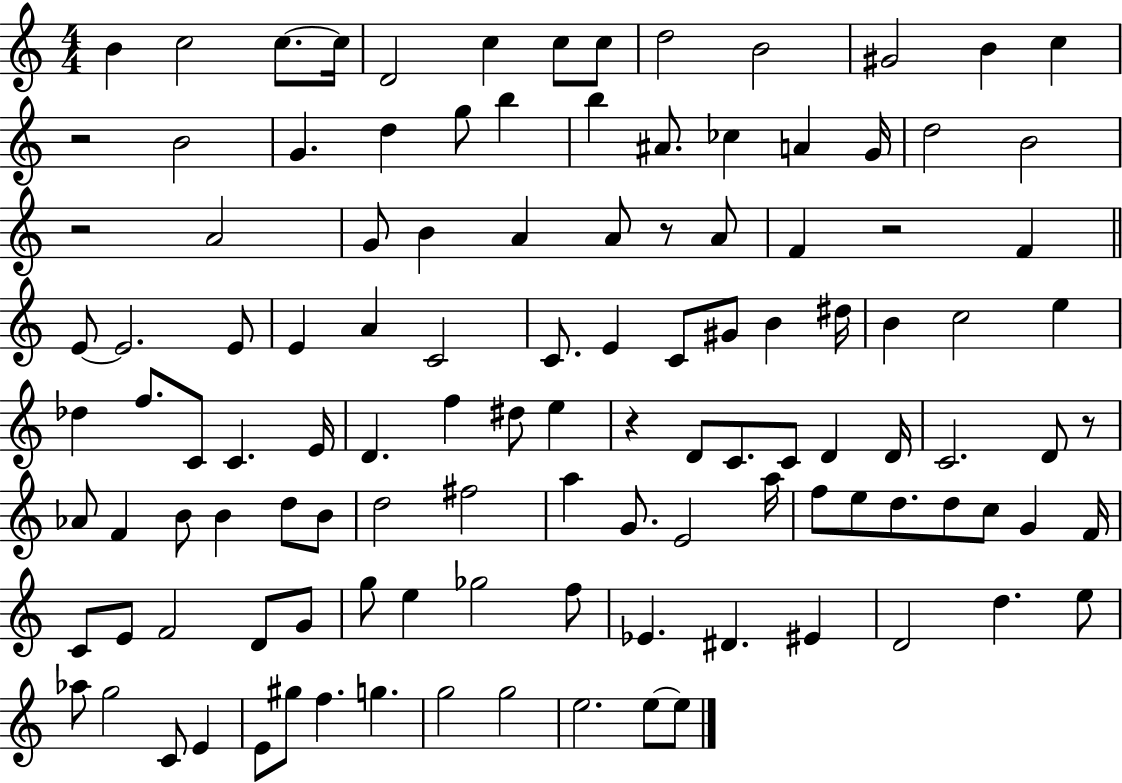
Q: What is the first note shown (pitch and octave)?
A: B4